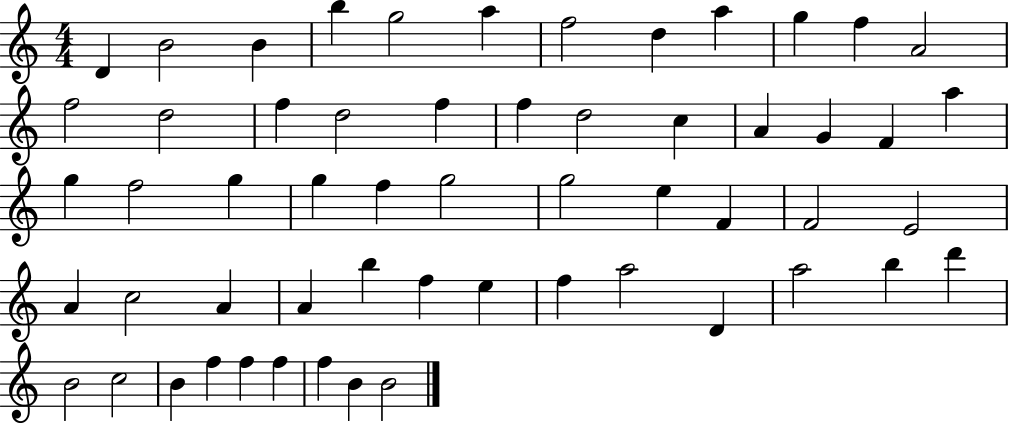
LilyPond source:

{
  \clef treble
  \numericTimeSignature
  \time 4/4
  \key c \major
  d'4 b'2 b'4 | b''4 g''2 a''4 | f''2 d''4 a''4 | g''4 f''4 a'2 | \break f''2 d''2 | f''4 d''2 f''4 | f''4 d''2 c''4 | a'4 g'4 f'4 a''4 | \break g''4 f''2 g''4 | g''4 f''4 g''2 | g''2 e''4 f'4 | f'2 e'2 | \break a'4 c''2 a'4 | a'4 b''4 f''4 e''4 | f''4 a''2 d'4 | a''2 b''4 d'''4 | \break b'2 c''2 | b'4 f''4 f''4 f''4 | f''4 b'4 b'2 | \bar "|."
}